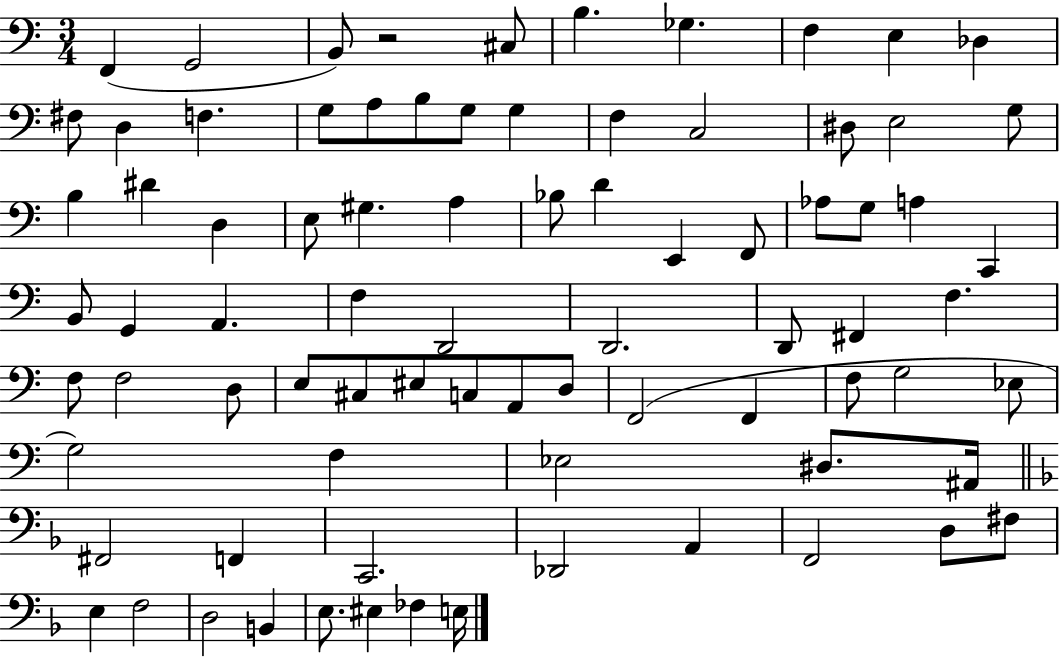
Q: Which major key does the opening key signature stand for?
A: C major